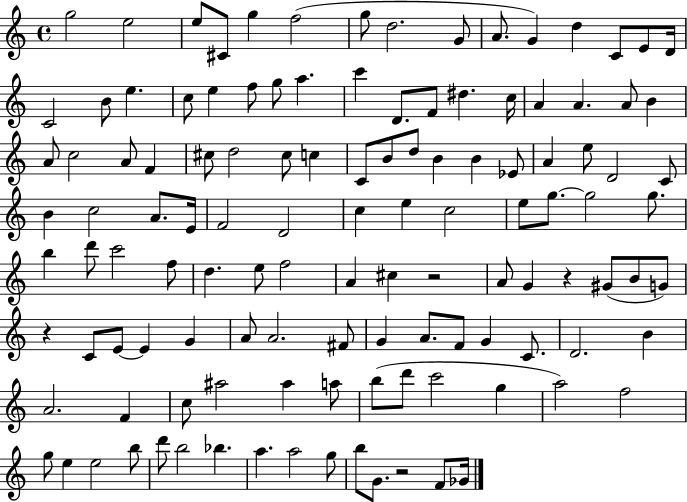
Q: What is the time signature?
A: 4/4